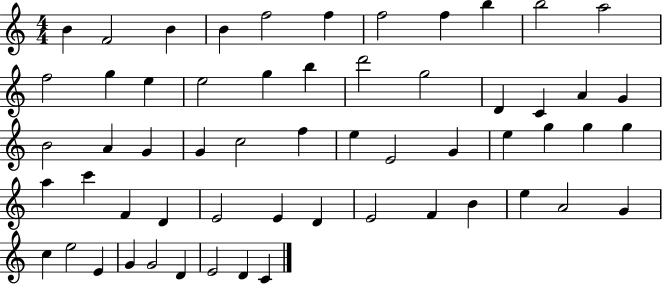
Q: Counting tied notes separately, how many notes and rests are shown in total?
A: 58